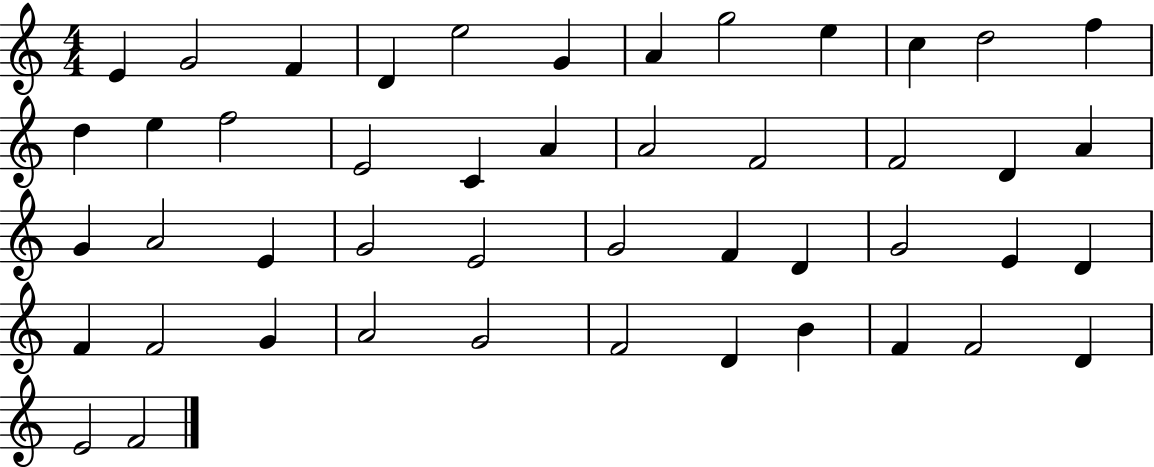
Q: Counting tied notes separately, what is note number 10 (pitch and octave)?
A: C5